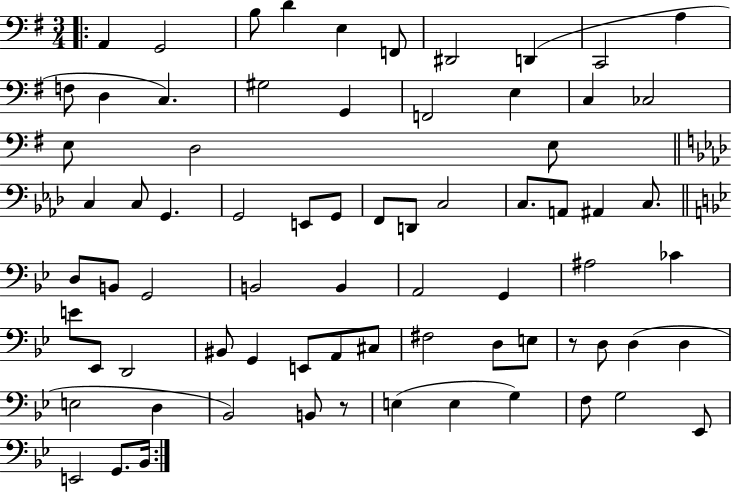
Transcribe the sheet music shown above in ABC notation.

X:1
T:
M:3/4
L:1/8
K:G clef=bass
|: A,,2 G,,4 | B, D2 E,2 =F,, | ^D,,4 (=D,,2 | C,,4 A,2 |
=F, D,2 C,3) | ^G,4 =G,,2 | =F,,4 E,2 | C,2 _C,4 |
E, D,4 E, ||
K:Ab clef=bass
C,2 C, G,,3 | G,,4 =E,, G,, | F,, =D,, C,4 | C,3/2 =A,, ^A,,2 C,3/2 ||
K:Bb clef=bass
D, =B,, G,,4 | =B,,4 =B,,2 | A,,4 G,,2 | ^A,4 _C2 |
=E _E,, D,,4 | ^B,, G,,2 =E,, A,, ^C, | ^F,4 D, =E, | z D, (D,2 D,2 |
=E,4 D,2 | B,,4) =B,, z | (=E,2 =E,2 G,2) | F, G,4 E,, |
=E,,4 G,,3/2 B,,/2 :|